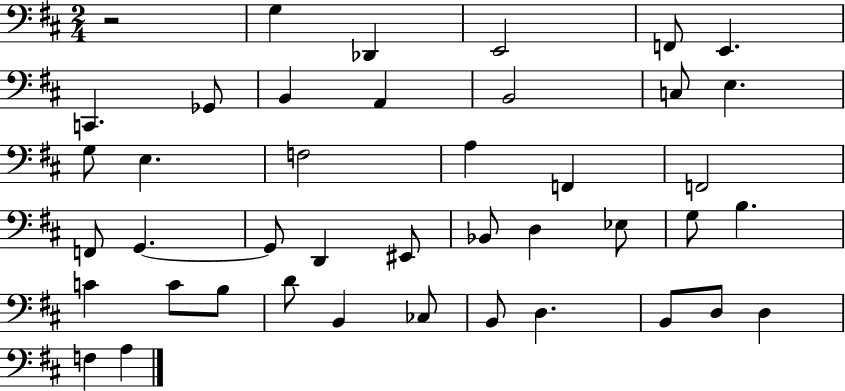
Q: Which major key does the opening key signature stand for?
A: D major